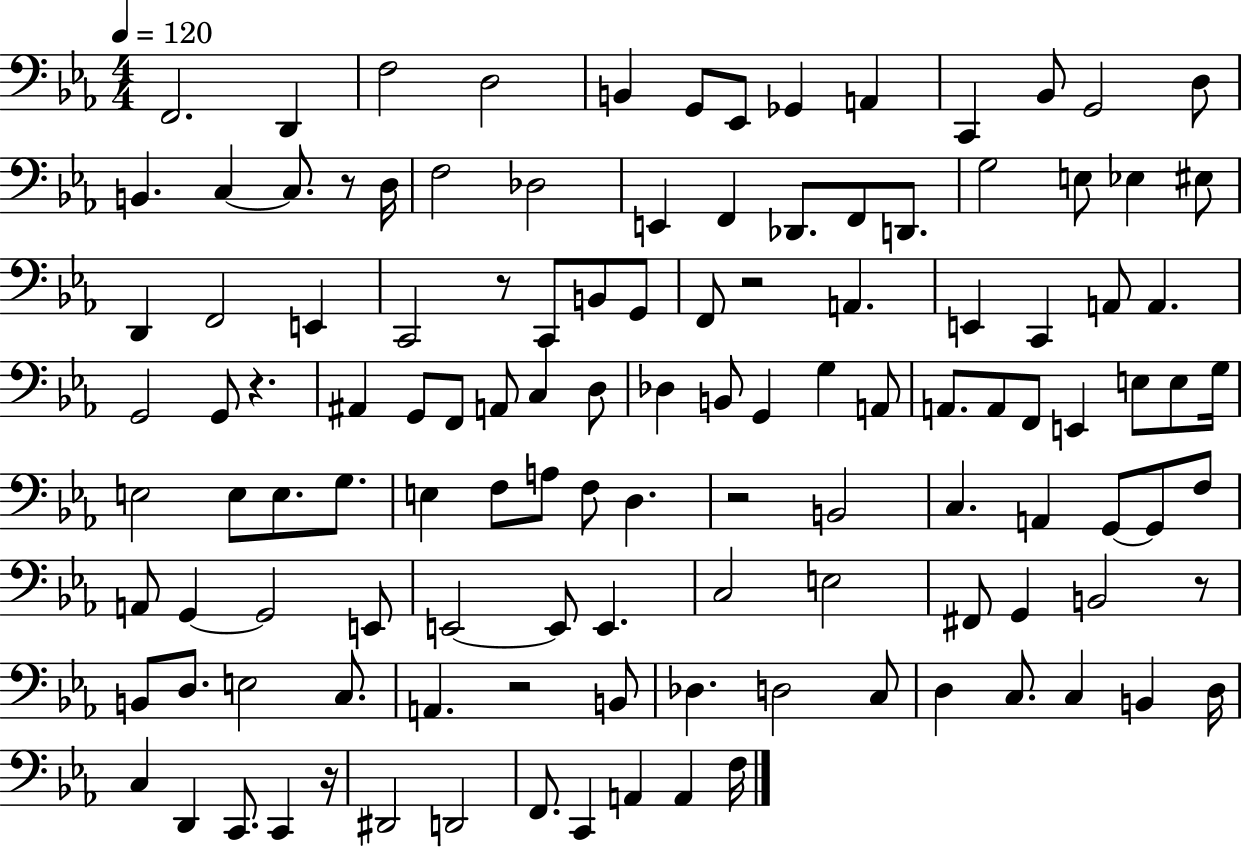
F2/h. D2/q F3/h D3/h B2/q G2/e Eb2/e Gb2/q A2/q C2/q Bb2/e G2/h D3/e B2/q. C3/q C3/e. R/e D3/s F3/h Db3/h E2/q F2/q Db2/e. F2/e D2/e. G3/h E3/e Eb3/q E#3/e D2/q F2/h E2/q C2/h R/e C2/e B2/e G2/e F2/e R/h A2/q. E2/q C2/q A2/e A2/q. G2/h G2/e R/q. A#2/q G2/e F2/e A2/e C3/q D3/e Db3/q B2/e G2/q G3/q A2/e A2/e. A2/e F2/e E2/q E3/e E3/e G3/s E3/h E3/e E3/e. G3/e. E3/q F3/e A3/e F3/e D3/q. R/h B2/h C3/q. A2/q G2/e G2/e F3/e A2/e G2/q G2/h E2/e E2/h E2/e E2/q. C3/h E3/h F#2/e G2/q B2/h R/e B2/e D3/e. E3/h C3/e. A2/q. R/h B2/e Db3/q. D3/h C3/e D3/q C3/e. C3/q B2/q D3/s C3/q D2/q C2/e. C2/q R/s D#2/h D2/h F2/e. C2/q A2/q A2/q F3/s